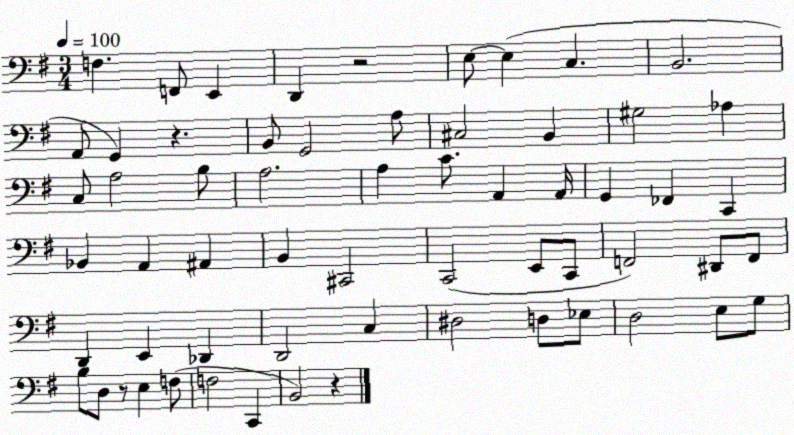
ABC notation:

X:1
T:
M:3/4
L:1/8
Q:1/4=100
K:G clef=bass
=F,3 =F,, E,,2 | D,,2 z4 | E,- (E,2 C,3 | B,,6 |
A,, G,,2) z3 | B,, G,,4 A, | ^C,4 B,,2 | ^G,4 _A,2 |
C, A,4 B, | A,6 | A,2 C3/2 A,,2 A,,/2 | G,,2 _F,,2 C,,2 |
_B,,2 A,,2 ^A,,2 | B,,2 ^C,,4 | (C,,4 E,, C,, | =F,,4) ^D,, =F,, |
D,,2 E,,2 _D,,2 | D,,4 C,2 | ^D,4 =D, _E, | D,4 E, G, |
B, D, z E,2 (=F, | =F,4 C,,2 | B,,4) z2 |]